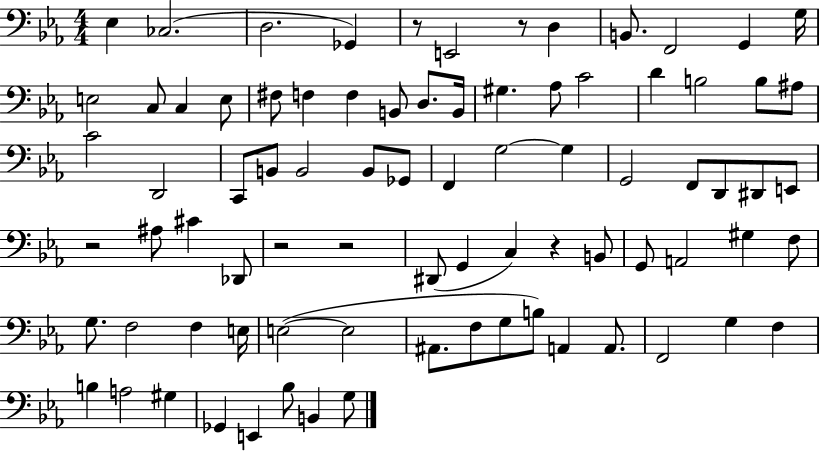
{
  \clef bass
  \numericTimeSignature
  \time 4/4
  \key ees \major
  ees4 ces2.( | d2. ges,4) | r8 e,2 r8 d4 | b,8. f,2 g,4 g16 | \break e2 c8 c4 e8 | fis8 f4 f4 b,8 d8. b,16 | gis4. aes8 c'2 | d'4 b2 b8 ais8 | \break c'2 d,2 | c,8 b,8 b,2 b,8 ges,8 | f,4 g2~ g4 | g,2 f,8 d,8 dis,8 e,8 | \break r2 ais8 cis'4 des,8 | r2 r2 | dis,8( g,4 c4) r4 b,8 | g,8 a,2 gis4 f8 | \break g8. f2 f4 e16 | e2~( e2 | ais,8. f8 g8 b8) a,4 a,8. | f,2 g4 f4 | \break b4 a2 gis4 | ges,4 e,4 bes8 b,4 g8 | \bar "|."
}